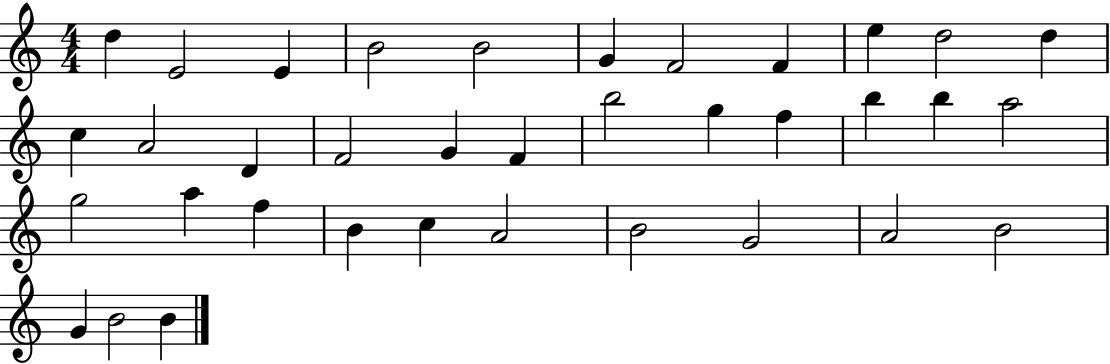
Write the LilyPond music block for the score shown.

{
  \clef treble
  \numericTimeSignature
  \time 4/4
  \key c \major
  d''4 e'2 e'4 | b'2 b'2 | g'4 f'2 f'4 | e''4 d''2 d''4 | \break c''4 a'2 d'4 | f'2 g'4 f'4 | b''2 g''4 f''4 | b''4 b''4 a''2 | \break g''2 a''4 f''4 | b'4 c''4 a'2 | b'2 g'2 | a'2 b'2 | \break g'4 b'2 b'4 | \bar "|."
}